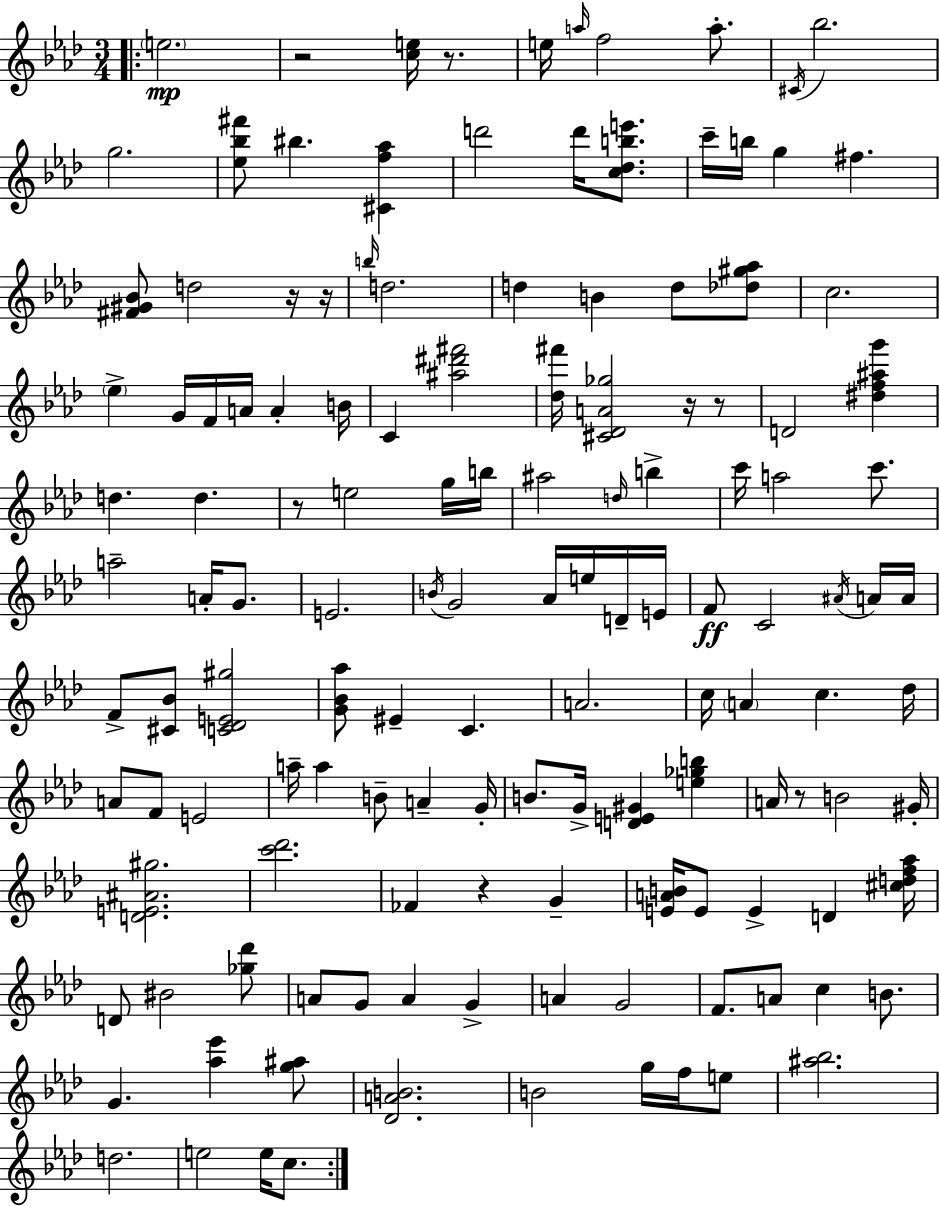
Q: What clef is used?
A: treble